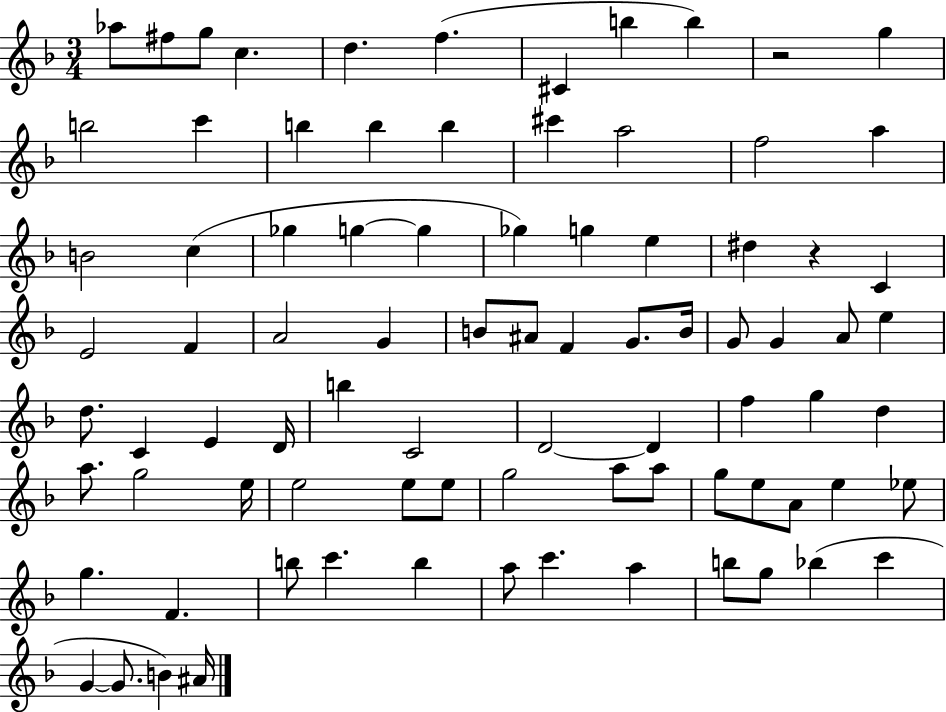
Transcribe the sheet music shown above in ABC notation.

X:1
T:
M:3/4
L:1/8
K:F
_a ^f g c3 | d3 (f3 | ^C2 =b2 =b2) | z4 g2 |
=b4 c'2 | =b2 =b2 =b2 | ^c'2 a4 | f4 a2 |
=B4 (c2 | _g2 =g2- =g2 | _g2) =g2 e2 | ^d2 z2 C2 |
E4 F2 | A4 G2 | =B ^A F2 G3/2 =B/2 | G G2 A e2 |
d3/2 C2 E2 D/2 | =b2 C4 | D4- D2 | f2 g2 d2 |
a3/2 g4 e/2 | e4 e e | g4 a a | g e A e2 _e |
g3 F3 | =b c'3 =b2 | a c'3 a2 | =b g (_b2 c'2 |
G2- G3/2 =B2) ^A/2 |]